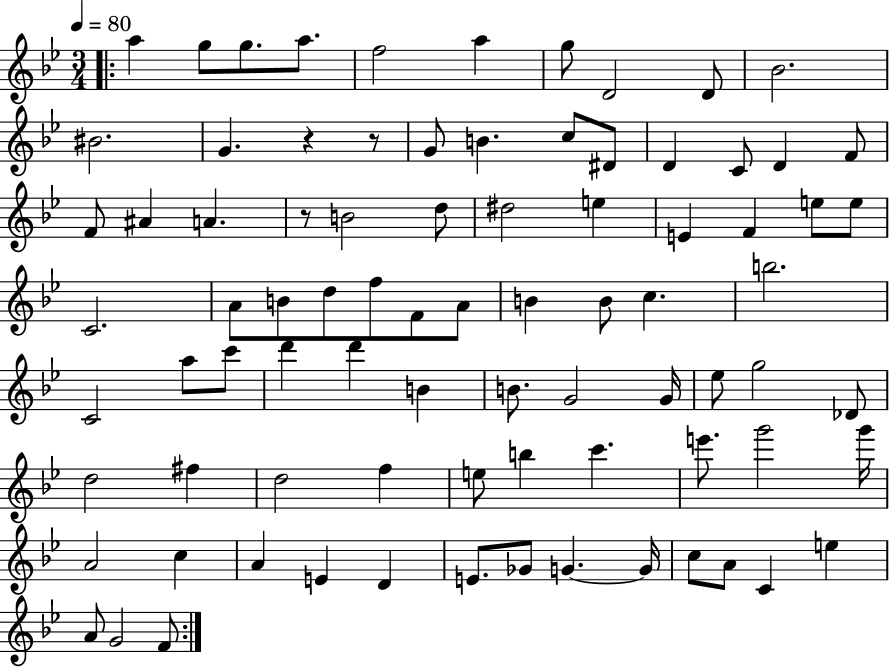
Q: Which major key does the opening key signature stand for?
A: Bb major